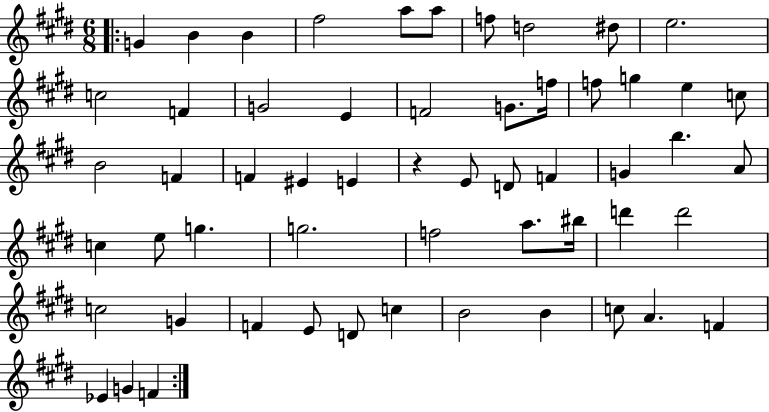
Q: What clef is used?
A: treble